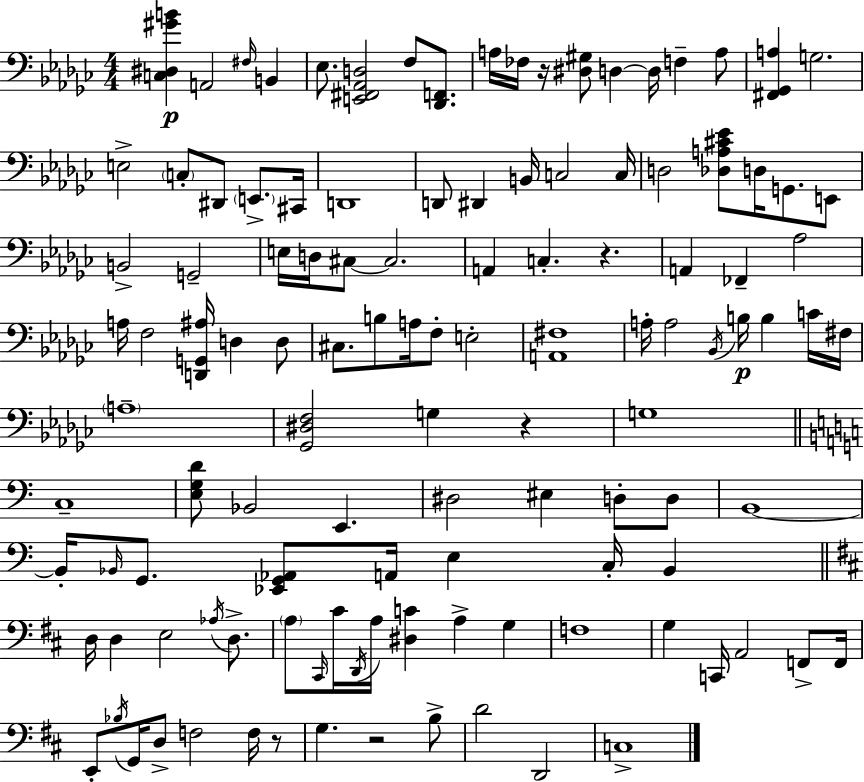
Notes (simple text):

[C3,D#3,G#4,B4]/q A2/h {F#3/s} B2/q Eb3/e. [E2,F#2,Ab2,D3]/h F3/e [Db2,F2]/e. A3/s Fb3/s R/s [D#3,G#3]/e D3/q D3/s F3/q A3/e [F#2,Gb2,A3]/q G3/h. E3/h C3/e D#2/e E2/e. C#2/s D2/w D2/e D#2/q B2/s C3/h C3/s D3/h [Db3,A3,C#4,Eb4]/e D3/s G2/e. E2/e B2/h G2/h E3/s D3/s C#3/e C#3/h. A2/q C3/q. R/q. A2/q Fb2/q Ab3/h A3/s F3/h [D2,G2,A#3]/s D3/q D3/e C#3/e. B3/e A3/s F3/e E3/h [A2,F#3]/w A3/s A3/h {Bb2/s} B3/s B3/q C4/s F#3/s A3/w [Gb2,D#3,F3]/h G3/q R/q G3/w C3/w [E3,G3,D4]/e Bb2/h E2/q. D#3/h E#3/q D3/e D3/e B2/w B2/s {Bb2/s} G2/e. [Eb2,G2,Ab2]/e A2/s E3/q C3/s Bb2/q D3/s D3/q E3/h {Ab3/s} D3/e. A3/e {C#2/s} C#4/s {D2/s} A3/s [D#3,C4]/q A3/q G3/q F3/w G3/q C2/s A2/h F2/e F2/s E2/e {Bb3/s} G2/s D3/e F3/h F3/s R/e G3/q. R/h B3/e D4/h D2/h C3/w